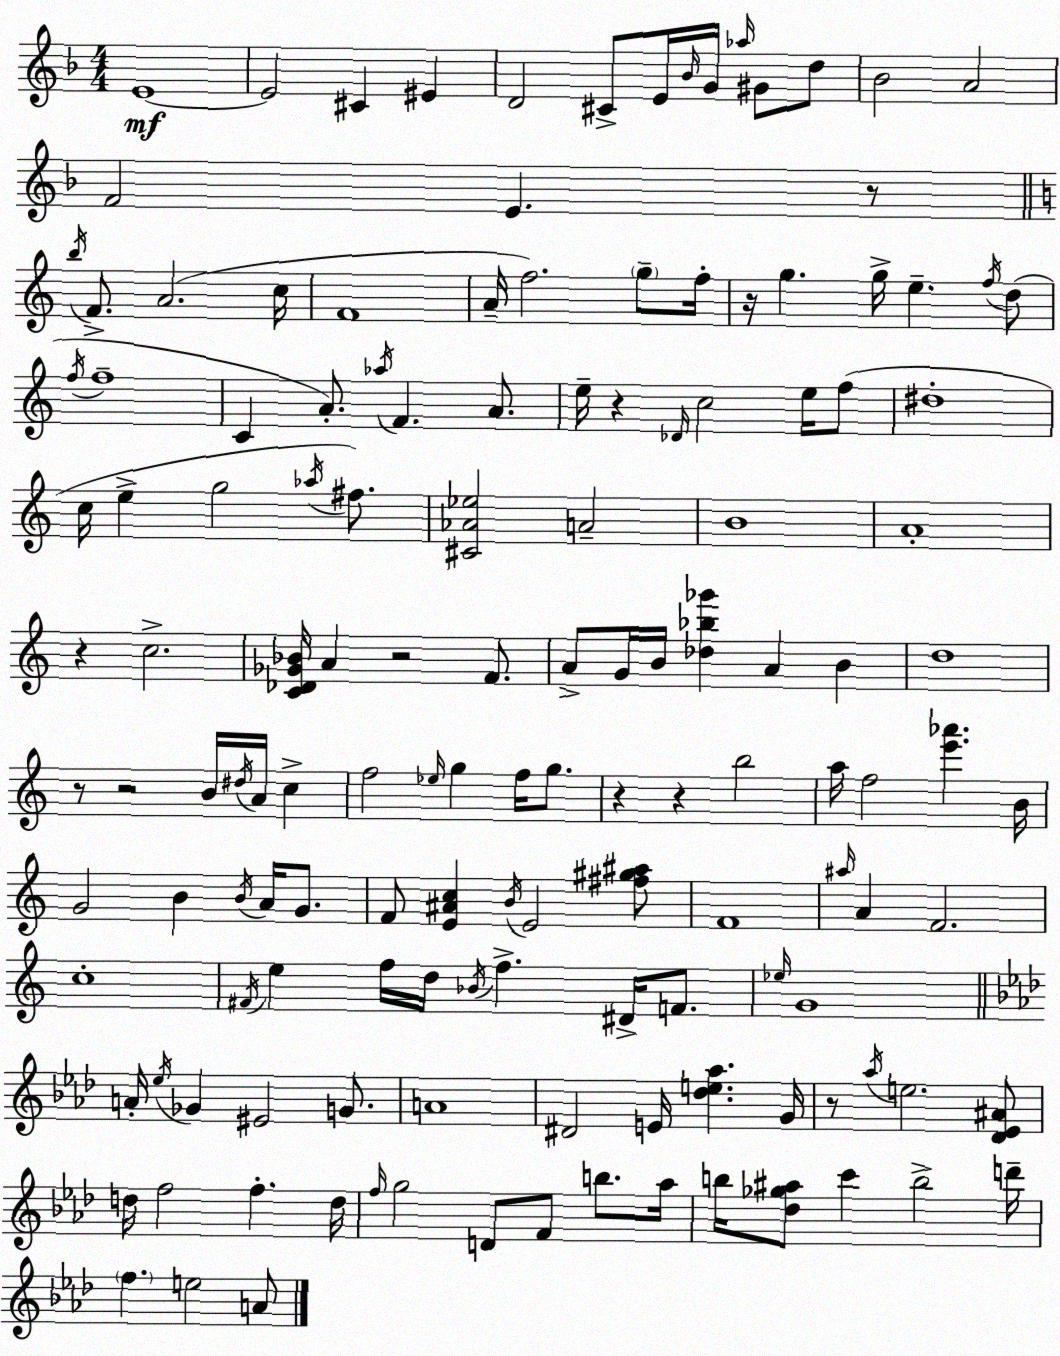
X:1
T:
M:4/4
L:1/8
K:Dm
!mf!E8- | E4 ^C2 ^E2 | D4 !accent!^C E/2 {B/2} G/2 {_a/2} ^G d | B4 A4 |
F4 E3 z ||
K:C
{/b/2} !accent!F3/2 (A6 c/2 | F8 | !tenuto!A/2 f6) !tenuto!g .f/2 | z/2 g3 !accent!g/2 !tenuto!e3 {/f/2} (d |
{/f/2} !tenuto!f8 | C2 .A3/2) {/_a/2} F3 =A3/2 | !tenuto!e/2 z2 {_D/2} c4 e/2 (f | .^d8 |
c/2 !accent!e2 g4 {/_a/2} ^f3/2) | [^C_A_e]4 !tenuto!=A4 | B8 | .A8 |
z2 !accent!c6 | [C_D_G_B]/2 A2 z4 F3/2 | !accent!A G/2 B/2 [_d_b_g']2 A2 =B2 | d8 |
z z4 B/2 {/^d/2} A/2 !accent!c2 | f4 {_e/2} g2 f/2 g3/2 | z2 z2 b4 | a/2 f4 [e'_a']3 B/2 |
G4 B2 {/B/2} A/2 G3/2 | F [E^Ac]2 {/B/2} E4 [^f^g^a] | F8 | {^a/2} =A2 F6 |
.c8 | {/^F/2} e2 =f/2 d/2 {/_B/2} !accent!=f3 !accent!^D/2 =F3/2 | {_e/2} G8 ||
K:Ab
.=A/2 {/e/2} _G2 ^E4 =G3/2 | =A8 | ^D4 =E/2 [_d=ea]3 G/2 | z {/a/2} =e6 [D_E^A] |
=d/2 f4 .f3 =d/2 | {f/2} g4 =D F =b3/2 a/2 | =b/2 [d_g^a] c'2 !accent!=b4 !tenuto!=d'/2 | f3 =e4 =A |]